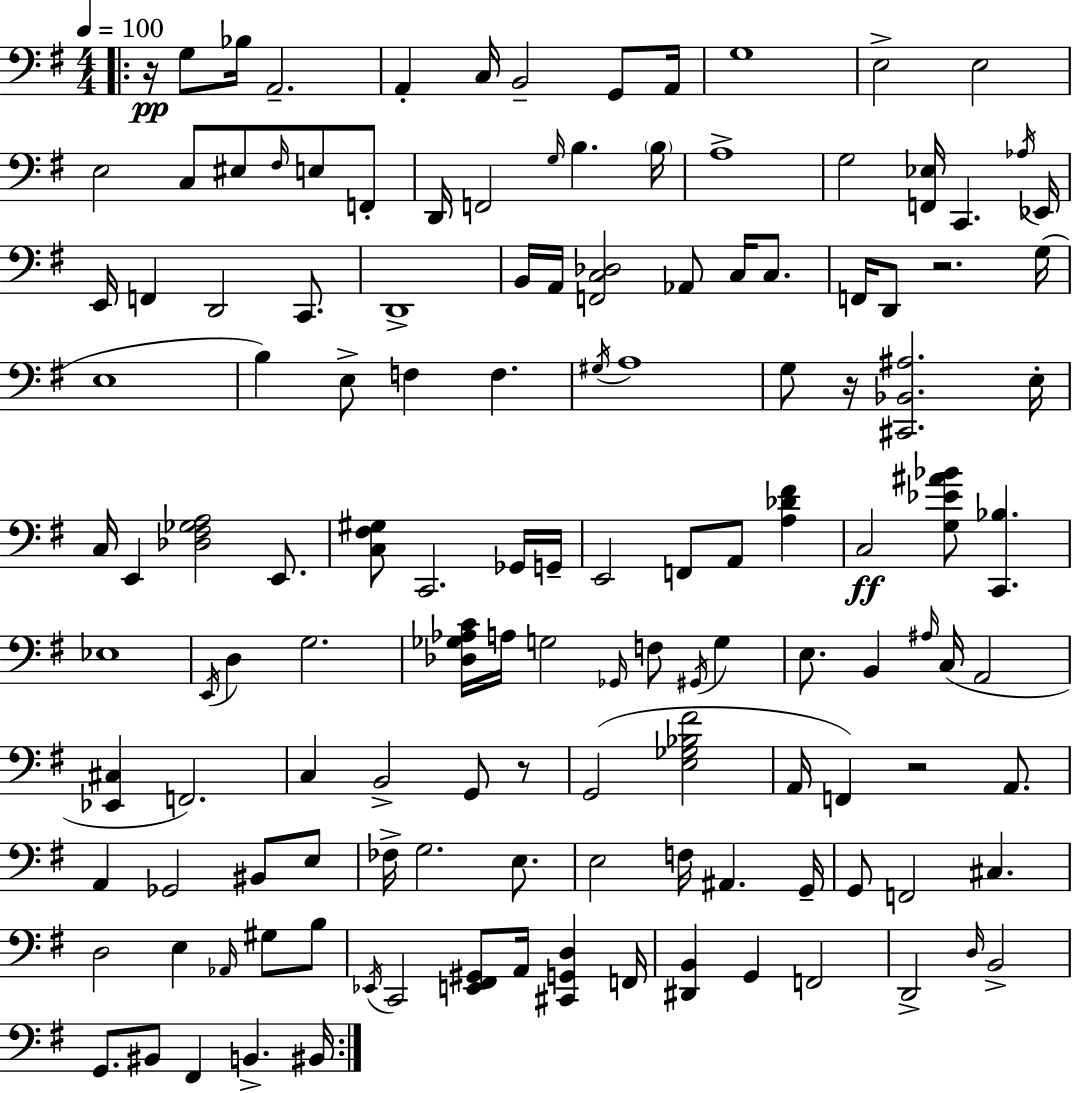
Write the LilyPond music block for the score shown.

{
  \clef bass
  \numericTimeSignature
  \time 4/4
  \key e \minor
  \tempo 4 = 100
  \repeat volta 2 { \bar ".|:" r16\pp g8 bes16 a,2.-- | a,4-. c16 b,2-- g,8 a,16 | g1 | e2-> e2 | \break e2 c8 eis8 \grace { fis16 } e8 f,8-. | d,16 f,2 \grace { g16 } b4. \parenthesize b16 | a1-> | g2 <f, ees>16 c,4. \acciaccatura { aes16 } ees,16 | \break e,16 f,4 d,2 c,8. | d,1-> | b,16 a,16 <f, c des>2 aes,8 c16 c8. | f,16 d,8 r2. g16( | \break e1 | b4) e8-> f4 f4. | \acciaccatura { gis16 } a1 | g8 r16 <cis, bes, ais>2. e16-. | \break c16 e,4 <des fis ges a>2 e,8. | <c fis gis>8 c,2. ges,16 g,16-- | e,2 f,8 a,8 <a des' fis'>4 | c2\ff <g ees' ais' bes'>8 <c, bes>4. | \break ees1 | \acciaccatura { e,16 } d4 g2. | <des ges aes c'>16 a16 g2 \grace { ges,16 } f8 \acciaccatura { gis,16 } g4 | e8. b,4 \grace { ais16 }( c16 a,2 | \break <ees, cis>4 f,2.) | c4 b,2-> g,8 r8 | g,2( <e ges bes fis'>2 | a,16 f,4) r2 a,8. | \break a,4 ges,2 bis,8 e8 | fes16-> g2. e8. | e2 f16 ais,4. g,16-- | g,8 f,2 cis4. | \break d2 e4 \grace { aes,16 } gis8 b8 | \acciaccatura { ees,16 } c,2 <e, fis, gis,>8 a,16 <cis, g, d>4 f,16 | <dis, b,>4 g,4 f,2 | d,2-> \grace { d16 } b,2-> | \break g,8. bis,8 fis,4 b,4.-> bis,16 | }
}